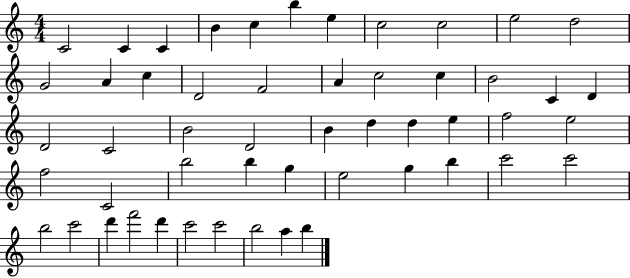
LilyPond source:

{
  \clef treble
  \numericTimeSignature
  \time 4/4
  \key c \major
  c'2 c'4 c'4 | b'4 c''4 b''4 e''4 | c''2 c''2 | e''2 d''2 | \break g'2 a'4 c''4 | d'2 f'2 | a'4 c''2 c''4 | b'2 c'4 d'4 | \break d'2 c'2 | b'2 d'2 | b'4 d''4 d''4 e''4 | f''2 e''2 | \break f''2 c'2 | b''2 b''4 g''4 | e''2 g''4 b''4 | c'''2 c'''2 | \break b''2 c'''2 | d'''4 f'''2 d'''4 | c'''2 c'''2 | b''2 a''4 b''4 | \break \bar "|."
}